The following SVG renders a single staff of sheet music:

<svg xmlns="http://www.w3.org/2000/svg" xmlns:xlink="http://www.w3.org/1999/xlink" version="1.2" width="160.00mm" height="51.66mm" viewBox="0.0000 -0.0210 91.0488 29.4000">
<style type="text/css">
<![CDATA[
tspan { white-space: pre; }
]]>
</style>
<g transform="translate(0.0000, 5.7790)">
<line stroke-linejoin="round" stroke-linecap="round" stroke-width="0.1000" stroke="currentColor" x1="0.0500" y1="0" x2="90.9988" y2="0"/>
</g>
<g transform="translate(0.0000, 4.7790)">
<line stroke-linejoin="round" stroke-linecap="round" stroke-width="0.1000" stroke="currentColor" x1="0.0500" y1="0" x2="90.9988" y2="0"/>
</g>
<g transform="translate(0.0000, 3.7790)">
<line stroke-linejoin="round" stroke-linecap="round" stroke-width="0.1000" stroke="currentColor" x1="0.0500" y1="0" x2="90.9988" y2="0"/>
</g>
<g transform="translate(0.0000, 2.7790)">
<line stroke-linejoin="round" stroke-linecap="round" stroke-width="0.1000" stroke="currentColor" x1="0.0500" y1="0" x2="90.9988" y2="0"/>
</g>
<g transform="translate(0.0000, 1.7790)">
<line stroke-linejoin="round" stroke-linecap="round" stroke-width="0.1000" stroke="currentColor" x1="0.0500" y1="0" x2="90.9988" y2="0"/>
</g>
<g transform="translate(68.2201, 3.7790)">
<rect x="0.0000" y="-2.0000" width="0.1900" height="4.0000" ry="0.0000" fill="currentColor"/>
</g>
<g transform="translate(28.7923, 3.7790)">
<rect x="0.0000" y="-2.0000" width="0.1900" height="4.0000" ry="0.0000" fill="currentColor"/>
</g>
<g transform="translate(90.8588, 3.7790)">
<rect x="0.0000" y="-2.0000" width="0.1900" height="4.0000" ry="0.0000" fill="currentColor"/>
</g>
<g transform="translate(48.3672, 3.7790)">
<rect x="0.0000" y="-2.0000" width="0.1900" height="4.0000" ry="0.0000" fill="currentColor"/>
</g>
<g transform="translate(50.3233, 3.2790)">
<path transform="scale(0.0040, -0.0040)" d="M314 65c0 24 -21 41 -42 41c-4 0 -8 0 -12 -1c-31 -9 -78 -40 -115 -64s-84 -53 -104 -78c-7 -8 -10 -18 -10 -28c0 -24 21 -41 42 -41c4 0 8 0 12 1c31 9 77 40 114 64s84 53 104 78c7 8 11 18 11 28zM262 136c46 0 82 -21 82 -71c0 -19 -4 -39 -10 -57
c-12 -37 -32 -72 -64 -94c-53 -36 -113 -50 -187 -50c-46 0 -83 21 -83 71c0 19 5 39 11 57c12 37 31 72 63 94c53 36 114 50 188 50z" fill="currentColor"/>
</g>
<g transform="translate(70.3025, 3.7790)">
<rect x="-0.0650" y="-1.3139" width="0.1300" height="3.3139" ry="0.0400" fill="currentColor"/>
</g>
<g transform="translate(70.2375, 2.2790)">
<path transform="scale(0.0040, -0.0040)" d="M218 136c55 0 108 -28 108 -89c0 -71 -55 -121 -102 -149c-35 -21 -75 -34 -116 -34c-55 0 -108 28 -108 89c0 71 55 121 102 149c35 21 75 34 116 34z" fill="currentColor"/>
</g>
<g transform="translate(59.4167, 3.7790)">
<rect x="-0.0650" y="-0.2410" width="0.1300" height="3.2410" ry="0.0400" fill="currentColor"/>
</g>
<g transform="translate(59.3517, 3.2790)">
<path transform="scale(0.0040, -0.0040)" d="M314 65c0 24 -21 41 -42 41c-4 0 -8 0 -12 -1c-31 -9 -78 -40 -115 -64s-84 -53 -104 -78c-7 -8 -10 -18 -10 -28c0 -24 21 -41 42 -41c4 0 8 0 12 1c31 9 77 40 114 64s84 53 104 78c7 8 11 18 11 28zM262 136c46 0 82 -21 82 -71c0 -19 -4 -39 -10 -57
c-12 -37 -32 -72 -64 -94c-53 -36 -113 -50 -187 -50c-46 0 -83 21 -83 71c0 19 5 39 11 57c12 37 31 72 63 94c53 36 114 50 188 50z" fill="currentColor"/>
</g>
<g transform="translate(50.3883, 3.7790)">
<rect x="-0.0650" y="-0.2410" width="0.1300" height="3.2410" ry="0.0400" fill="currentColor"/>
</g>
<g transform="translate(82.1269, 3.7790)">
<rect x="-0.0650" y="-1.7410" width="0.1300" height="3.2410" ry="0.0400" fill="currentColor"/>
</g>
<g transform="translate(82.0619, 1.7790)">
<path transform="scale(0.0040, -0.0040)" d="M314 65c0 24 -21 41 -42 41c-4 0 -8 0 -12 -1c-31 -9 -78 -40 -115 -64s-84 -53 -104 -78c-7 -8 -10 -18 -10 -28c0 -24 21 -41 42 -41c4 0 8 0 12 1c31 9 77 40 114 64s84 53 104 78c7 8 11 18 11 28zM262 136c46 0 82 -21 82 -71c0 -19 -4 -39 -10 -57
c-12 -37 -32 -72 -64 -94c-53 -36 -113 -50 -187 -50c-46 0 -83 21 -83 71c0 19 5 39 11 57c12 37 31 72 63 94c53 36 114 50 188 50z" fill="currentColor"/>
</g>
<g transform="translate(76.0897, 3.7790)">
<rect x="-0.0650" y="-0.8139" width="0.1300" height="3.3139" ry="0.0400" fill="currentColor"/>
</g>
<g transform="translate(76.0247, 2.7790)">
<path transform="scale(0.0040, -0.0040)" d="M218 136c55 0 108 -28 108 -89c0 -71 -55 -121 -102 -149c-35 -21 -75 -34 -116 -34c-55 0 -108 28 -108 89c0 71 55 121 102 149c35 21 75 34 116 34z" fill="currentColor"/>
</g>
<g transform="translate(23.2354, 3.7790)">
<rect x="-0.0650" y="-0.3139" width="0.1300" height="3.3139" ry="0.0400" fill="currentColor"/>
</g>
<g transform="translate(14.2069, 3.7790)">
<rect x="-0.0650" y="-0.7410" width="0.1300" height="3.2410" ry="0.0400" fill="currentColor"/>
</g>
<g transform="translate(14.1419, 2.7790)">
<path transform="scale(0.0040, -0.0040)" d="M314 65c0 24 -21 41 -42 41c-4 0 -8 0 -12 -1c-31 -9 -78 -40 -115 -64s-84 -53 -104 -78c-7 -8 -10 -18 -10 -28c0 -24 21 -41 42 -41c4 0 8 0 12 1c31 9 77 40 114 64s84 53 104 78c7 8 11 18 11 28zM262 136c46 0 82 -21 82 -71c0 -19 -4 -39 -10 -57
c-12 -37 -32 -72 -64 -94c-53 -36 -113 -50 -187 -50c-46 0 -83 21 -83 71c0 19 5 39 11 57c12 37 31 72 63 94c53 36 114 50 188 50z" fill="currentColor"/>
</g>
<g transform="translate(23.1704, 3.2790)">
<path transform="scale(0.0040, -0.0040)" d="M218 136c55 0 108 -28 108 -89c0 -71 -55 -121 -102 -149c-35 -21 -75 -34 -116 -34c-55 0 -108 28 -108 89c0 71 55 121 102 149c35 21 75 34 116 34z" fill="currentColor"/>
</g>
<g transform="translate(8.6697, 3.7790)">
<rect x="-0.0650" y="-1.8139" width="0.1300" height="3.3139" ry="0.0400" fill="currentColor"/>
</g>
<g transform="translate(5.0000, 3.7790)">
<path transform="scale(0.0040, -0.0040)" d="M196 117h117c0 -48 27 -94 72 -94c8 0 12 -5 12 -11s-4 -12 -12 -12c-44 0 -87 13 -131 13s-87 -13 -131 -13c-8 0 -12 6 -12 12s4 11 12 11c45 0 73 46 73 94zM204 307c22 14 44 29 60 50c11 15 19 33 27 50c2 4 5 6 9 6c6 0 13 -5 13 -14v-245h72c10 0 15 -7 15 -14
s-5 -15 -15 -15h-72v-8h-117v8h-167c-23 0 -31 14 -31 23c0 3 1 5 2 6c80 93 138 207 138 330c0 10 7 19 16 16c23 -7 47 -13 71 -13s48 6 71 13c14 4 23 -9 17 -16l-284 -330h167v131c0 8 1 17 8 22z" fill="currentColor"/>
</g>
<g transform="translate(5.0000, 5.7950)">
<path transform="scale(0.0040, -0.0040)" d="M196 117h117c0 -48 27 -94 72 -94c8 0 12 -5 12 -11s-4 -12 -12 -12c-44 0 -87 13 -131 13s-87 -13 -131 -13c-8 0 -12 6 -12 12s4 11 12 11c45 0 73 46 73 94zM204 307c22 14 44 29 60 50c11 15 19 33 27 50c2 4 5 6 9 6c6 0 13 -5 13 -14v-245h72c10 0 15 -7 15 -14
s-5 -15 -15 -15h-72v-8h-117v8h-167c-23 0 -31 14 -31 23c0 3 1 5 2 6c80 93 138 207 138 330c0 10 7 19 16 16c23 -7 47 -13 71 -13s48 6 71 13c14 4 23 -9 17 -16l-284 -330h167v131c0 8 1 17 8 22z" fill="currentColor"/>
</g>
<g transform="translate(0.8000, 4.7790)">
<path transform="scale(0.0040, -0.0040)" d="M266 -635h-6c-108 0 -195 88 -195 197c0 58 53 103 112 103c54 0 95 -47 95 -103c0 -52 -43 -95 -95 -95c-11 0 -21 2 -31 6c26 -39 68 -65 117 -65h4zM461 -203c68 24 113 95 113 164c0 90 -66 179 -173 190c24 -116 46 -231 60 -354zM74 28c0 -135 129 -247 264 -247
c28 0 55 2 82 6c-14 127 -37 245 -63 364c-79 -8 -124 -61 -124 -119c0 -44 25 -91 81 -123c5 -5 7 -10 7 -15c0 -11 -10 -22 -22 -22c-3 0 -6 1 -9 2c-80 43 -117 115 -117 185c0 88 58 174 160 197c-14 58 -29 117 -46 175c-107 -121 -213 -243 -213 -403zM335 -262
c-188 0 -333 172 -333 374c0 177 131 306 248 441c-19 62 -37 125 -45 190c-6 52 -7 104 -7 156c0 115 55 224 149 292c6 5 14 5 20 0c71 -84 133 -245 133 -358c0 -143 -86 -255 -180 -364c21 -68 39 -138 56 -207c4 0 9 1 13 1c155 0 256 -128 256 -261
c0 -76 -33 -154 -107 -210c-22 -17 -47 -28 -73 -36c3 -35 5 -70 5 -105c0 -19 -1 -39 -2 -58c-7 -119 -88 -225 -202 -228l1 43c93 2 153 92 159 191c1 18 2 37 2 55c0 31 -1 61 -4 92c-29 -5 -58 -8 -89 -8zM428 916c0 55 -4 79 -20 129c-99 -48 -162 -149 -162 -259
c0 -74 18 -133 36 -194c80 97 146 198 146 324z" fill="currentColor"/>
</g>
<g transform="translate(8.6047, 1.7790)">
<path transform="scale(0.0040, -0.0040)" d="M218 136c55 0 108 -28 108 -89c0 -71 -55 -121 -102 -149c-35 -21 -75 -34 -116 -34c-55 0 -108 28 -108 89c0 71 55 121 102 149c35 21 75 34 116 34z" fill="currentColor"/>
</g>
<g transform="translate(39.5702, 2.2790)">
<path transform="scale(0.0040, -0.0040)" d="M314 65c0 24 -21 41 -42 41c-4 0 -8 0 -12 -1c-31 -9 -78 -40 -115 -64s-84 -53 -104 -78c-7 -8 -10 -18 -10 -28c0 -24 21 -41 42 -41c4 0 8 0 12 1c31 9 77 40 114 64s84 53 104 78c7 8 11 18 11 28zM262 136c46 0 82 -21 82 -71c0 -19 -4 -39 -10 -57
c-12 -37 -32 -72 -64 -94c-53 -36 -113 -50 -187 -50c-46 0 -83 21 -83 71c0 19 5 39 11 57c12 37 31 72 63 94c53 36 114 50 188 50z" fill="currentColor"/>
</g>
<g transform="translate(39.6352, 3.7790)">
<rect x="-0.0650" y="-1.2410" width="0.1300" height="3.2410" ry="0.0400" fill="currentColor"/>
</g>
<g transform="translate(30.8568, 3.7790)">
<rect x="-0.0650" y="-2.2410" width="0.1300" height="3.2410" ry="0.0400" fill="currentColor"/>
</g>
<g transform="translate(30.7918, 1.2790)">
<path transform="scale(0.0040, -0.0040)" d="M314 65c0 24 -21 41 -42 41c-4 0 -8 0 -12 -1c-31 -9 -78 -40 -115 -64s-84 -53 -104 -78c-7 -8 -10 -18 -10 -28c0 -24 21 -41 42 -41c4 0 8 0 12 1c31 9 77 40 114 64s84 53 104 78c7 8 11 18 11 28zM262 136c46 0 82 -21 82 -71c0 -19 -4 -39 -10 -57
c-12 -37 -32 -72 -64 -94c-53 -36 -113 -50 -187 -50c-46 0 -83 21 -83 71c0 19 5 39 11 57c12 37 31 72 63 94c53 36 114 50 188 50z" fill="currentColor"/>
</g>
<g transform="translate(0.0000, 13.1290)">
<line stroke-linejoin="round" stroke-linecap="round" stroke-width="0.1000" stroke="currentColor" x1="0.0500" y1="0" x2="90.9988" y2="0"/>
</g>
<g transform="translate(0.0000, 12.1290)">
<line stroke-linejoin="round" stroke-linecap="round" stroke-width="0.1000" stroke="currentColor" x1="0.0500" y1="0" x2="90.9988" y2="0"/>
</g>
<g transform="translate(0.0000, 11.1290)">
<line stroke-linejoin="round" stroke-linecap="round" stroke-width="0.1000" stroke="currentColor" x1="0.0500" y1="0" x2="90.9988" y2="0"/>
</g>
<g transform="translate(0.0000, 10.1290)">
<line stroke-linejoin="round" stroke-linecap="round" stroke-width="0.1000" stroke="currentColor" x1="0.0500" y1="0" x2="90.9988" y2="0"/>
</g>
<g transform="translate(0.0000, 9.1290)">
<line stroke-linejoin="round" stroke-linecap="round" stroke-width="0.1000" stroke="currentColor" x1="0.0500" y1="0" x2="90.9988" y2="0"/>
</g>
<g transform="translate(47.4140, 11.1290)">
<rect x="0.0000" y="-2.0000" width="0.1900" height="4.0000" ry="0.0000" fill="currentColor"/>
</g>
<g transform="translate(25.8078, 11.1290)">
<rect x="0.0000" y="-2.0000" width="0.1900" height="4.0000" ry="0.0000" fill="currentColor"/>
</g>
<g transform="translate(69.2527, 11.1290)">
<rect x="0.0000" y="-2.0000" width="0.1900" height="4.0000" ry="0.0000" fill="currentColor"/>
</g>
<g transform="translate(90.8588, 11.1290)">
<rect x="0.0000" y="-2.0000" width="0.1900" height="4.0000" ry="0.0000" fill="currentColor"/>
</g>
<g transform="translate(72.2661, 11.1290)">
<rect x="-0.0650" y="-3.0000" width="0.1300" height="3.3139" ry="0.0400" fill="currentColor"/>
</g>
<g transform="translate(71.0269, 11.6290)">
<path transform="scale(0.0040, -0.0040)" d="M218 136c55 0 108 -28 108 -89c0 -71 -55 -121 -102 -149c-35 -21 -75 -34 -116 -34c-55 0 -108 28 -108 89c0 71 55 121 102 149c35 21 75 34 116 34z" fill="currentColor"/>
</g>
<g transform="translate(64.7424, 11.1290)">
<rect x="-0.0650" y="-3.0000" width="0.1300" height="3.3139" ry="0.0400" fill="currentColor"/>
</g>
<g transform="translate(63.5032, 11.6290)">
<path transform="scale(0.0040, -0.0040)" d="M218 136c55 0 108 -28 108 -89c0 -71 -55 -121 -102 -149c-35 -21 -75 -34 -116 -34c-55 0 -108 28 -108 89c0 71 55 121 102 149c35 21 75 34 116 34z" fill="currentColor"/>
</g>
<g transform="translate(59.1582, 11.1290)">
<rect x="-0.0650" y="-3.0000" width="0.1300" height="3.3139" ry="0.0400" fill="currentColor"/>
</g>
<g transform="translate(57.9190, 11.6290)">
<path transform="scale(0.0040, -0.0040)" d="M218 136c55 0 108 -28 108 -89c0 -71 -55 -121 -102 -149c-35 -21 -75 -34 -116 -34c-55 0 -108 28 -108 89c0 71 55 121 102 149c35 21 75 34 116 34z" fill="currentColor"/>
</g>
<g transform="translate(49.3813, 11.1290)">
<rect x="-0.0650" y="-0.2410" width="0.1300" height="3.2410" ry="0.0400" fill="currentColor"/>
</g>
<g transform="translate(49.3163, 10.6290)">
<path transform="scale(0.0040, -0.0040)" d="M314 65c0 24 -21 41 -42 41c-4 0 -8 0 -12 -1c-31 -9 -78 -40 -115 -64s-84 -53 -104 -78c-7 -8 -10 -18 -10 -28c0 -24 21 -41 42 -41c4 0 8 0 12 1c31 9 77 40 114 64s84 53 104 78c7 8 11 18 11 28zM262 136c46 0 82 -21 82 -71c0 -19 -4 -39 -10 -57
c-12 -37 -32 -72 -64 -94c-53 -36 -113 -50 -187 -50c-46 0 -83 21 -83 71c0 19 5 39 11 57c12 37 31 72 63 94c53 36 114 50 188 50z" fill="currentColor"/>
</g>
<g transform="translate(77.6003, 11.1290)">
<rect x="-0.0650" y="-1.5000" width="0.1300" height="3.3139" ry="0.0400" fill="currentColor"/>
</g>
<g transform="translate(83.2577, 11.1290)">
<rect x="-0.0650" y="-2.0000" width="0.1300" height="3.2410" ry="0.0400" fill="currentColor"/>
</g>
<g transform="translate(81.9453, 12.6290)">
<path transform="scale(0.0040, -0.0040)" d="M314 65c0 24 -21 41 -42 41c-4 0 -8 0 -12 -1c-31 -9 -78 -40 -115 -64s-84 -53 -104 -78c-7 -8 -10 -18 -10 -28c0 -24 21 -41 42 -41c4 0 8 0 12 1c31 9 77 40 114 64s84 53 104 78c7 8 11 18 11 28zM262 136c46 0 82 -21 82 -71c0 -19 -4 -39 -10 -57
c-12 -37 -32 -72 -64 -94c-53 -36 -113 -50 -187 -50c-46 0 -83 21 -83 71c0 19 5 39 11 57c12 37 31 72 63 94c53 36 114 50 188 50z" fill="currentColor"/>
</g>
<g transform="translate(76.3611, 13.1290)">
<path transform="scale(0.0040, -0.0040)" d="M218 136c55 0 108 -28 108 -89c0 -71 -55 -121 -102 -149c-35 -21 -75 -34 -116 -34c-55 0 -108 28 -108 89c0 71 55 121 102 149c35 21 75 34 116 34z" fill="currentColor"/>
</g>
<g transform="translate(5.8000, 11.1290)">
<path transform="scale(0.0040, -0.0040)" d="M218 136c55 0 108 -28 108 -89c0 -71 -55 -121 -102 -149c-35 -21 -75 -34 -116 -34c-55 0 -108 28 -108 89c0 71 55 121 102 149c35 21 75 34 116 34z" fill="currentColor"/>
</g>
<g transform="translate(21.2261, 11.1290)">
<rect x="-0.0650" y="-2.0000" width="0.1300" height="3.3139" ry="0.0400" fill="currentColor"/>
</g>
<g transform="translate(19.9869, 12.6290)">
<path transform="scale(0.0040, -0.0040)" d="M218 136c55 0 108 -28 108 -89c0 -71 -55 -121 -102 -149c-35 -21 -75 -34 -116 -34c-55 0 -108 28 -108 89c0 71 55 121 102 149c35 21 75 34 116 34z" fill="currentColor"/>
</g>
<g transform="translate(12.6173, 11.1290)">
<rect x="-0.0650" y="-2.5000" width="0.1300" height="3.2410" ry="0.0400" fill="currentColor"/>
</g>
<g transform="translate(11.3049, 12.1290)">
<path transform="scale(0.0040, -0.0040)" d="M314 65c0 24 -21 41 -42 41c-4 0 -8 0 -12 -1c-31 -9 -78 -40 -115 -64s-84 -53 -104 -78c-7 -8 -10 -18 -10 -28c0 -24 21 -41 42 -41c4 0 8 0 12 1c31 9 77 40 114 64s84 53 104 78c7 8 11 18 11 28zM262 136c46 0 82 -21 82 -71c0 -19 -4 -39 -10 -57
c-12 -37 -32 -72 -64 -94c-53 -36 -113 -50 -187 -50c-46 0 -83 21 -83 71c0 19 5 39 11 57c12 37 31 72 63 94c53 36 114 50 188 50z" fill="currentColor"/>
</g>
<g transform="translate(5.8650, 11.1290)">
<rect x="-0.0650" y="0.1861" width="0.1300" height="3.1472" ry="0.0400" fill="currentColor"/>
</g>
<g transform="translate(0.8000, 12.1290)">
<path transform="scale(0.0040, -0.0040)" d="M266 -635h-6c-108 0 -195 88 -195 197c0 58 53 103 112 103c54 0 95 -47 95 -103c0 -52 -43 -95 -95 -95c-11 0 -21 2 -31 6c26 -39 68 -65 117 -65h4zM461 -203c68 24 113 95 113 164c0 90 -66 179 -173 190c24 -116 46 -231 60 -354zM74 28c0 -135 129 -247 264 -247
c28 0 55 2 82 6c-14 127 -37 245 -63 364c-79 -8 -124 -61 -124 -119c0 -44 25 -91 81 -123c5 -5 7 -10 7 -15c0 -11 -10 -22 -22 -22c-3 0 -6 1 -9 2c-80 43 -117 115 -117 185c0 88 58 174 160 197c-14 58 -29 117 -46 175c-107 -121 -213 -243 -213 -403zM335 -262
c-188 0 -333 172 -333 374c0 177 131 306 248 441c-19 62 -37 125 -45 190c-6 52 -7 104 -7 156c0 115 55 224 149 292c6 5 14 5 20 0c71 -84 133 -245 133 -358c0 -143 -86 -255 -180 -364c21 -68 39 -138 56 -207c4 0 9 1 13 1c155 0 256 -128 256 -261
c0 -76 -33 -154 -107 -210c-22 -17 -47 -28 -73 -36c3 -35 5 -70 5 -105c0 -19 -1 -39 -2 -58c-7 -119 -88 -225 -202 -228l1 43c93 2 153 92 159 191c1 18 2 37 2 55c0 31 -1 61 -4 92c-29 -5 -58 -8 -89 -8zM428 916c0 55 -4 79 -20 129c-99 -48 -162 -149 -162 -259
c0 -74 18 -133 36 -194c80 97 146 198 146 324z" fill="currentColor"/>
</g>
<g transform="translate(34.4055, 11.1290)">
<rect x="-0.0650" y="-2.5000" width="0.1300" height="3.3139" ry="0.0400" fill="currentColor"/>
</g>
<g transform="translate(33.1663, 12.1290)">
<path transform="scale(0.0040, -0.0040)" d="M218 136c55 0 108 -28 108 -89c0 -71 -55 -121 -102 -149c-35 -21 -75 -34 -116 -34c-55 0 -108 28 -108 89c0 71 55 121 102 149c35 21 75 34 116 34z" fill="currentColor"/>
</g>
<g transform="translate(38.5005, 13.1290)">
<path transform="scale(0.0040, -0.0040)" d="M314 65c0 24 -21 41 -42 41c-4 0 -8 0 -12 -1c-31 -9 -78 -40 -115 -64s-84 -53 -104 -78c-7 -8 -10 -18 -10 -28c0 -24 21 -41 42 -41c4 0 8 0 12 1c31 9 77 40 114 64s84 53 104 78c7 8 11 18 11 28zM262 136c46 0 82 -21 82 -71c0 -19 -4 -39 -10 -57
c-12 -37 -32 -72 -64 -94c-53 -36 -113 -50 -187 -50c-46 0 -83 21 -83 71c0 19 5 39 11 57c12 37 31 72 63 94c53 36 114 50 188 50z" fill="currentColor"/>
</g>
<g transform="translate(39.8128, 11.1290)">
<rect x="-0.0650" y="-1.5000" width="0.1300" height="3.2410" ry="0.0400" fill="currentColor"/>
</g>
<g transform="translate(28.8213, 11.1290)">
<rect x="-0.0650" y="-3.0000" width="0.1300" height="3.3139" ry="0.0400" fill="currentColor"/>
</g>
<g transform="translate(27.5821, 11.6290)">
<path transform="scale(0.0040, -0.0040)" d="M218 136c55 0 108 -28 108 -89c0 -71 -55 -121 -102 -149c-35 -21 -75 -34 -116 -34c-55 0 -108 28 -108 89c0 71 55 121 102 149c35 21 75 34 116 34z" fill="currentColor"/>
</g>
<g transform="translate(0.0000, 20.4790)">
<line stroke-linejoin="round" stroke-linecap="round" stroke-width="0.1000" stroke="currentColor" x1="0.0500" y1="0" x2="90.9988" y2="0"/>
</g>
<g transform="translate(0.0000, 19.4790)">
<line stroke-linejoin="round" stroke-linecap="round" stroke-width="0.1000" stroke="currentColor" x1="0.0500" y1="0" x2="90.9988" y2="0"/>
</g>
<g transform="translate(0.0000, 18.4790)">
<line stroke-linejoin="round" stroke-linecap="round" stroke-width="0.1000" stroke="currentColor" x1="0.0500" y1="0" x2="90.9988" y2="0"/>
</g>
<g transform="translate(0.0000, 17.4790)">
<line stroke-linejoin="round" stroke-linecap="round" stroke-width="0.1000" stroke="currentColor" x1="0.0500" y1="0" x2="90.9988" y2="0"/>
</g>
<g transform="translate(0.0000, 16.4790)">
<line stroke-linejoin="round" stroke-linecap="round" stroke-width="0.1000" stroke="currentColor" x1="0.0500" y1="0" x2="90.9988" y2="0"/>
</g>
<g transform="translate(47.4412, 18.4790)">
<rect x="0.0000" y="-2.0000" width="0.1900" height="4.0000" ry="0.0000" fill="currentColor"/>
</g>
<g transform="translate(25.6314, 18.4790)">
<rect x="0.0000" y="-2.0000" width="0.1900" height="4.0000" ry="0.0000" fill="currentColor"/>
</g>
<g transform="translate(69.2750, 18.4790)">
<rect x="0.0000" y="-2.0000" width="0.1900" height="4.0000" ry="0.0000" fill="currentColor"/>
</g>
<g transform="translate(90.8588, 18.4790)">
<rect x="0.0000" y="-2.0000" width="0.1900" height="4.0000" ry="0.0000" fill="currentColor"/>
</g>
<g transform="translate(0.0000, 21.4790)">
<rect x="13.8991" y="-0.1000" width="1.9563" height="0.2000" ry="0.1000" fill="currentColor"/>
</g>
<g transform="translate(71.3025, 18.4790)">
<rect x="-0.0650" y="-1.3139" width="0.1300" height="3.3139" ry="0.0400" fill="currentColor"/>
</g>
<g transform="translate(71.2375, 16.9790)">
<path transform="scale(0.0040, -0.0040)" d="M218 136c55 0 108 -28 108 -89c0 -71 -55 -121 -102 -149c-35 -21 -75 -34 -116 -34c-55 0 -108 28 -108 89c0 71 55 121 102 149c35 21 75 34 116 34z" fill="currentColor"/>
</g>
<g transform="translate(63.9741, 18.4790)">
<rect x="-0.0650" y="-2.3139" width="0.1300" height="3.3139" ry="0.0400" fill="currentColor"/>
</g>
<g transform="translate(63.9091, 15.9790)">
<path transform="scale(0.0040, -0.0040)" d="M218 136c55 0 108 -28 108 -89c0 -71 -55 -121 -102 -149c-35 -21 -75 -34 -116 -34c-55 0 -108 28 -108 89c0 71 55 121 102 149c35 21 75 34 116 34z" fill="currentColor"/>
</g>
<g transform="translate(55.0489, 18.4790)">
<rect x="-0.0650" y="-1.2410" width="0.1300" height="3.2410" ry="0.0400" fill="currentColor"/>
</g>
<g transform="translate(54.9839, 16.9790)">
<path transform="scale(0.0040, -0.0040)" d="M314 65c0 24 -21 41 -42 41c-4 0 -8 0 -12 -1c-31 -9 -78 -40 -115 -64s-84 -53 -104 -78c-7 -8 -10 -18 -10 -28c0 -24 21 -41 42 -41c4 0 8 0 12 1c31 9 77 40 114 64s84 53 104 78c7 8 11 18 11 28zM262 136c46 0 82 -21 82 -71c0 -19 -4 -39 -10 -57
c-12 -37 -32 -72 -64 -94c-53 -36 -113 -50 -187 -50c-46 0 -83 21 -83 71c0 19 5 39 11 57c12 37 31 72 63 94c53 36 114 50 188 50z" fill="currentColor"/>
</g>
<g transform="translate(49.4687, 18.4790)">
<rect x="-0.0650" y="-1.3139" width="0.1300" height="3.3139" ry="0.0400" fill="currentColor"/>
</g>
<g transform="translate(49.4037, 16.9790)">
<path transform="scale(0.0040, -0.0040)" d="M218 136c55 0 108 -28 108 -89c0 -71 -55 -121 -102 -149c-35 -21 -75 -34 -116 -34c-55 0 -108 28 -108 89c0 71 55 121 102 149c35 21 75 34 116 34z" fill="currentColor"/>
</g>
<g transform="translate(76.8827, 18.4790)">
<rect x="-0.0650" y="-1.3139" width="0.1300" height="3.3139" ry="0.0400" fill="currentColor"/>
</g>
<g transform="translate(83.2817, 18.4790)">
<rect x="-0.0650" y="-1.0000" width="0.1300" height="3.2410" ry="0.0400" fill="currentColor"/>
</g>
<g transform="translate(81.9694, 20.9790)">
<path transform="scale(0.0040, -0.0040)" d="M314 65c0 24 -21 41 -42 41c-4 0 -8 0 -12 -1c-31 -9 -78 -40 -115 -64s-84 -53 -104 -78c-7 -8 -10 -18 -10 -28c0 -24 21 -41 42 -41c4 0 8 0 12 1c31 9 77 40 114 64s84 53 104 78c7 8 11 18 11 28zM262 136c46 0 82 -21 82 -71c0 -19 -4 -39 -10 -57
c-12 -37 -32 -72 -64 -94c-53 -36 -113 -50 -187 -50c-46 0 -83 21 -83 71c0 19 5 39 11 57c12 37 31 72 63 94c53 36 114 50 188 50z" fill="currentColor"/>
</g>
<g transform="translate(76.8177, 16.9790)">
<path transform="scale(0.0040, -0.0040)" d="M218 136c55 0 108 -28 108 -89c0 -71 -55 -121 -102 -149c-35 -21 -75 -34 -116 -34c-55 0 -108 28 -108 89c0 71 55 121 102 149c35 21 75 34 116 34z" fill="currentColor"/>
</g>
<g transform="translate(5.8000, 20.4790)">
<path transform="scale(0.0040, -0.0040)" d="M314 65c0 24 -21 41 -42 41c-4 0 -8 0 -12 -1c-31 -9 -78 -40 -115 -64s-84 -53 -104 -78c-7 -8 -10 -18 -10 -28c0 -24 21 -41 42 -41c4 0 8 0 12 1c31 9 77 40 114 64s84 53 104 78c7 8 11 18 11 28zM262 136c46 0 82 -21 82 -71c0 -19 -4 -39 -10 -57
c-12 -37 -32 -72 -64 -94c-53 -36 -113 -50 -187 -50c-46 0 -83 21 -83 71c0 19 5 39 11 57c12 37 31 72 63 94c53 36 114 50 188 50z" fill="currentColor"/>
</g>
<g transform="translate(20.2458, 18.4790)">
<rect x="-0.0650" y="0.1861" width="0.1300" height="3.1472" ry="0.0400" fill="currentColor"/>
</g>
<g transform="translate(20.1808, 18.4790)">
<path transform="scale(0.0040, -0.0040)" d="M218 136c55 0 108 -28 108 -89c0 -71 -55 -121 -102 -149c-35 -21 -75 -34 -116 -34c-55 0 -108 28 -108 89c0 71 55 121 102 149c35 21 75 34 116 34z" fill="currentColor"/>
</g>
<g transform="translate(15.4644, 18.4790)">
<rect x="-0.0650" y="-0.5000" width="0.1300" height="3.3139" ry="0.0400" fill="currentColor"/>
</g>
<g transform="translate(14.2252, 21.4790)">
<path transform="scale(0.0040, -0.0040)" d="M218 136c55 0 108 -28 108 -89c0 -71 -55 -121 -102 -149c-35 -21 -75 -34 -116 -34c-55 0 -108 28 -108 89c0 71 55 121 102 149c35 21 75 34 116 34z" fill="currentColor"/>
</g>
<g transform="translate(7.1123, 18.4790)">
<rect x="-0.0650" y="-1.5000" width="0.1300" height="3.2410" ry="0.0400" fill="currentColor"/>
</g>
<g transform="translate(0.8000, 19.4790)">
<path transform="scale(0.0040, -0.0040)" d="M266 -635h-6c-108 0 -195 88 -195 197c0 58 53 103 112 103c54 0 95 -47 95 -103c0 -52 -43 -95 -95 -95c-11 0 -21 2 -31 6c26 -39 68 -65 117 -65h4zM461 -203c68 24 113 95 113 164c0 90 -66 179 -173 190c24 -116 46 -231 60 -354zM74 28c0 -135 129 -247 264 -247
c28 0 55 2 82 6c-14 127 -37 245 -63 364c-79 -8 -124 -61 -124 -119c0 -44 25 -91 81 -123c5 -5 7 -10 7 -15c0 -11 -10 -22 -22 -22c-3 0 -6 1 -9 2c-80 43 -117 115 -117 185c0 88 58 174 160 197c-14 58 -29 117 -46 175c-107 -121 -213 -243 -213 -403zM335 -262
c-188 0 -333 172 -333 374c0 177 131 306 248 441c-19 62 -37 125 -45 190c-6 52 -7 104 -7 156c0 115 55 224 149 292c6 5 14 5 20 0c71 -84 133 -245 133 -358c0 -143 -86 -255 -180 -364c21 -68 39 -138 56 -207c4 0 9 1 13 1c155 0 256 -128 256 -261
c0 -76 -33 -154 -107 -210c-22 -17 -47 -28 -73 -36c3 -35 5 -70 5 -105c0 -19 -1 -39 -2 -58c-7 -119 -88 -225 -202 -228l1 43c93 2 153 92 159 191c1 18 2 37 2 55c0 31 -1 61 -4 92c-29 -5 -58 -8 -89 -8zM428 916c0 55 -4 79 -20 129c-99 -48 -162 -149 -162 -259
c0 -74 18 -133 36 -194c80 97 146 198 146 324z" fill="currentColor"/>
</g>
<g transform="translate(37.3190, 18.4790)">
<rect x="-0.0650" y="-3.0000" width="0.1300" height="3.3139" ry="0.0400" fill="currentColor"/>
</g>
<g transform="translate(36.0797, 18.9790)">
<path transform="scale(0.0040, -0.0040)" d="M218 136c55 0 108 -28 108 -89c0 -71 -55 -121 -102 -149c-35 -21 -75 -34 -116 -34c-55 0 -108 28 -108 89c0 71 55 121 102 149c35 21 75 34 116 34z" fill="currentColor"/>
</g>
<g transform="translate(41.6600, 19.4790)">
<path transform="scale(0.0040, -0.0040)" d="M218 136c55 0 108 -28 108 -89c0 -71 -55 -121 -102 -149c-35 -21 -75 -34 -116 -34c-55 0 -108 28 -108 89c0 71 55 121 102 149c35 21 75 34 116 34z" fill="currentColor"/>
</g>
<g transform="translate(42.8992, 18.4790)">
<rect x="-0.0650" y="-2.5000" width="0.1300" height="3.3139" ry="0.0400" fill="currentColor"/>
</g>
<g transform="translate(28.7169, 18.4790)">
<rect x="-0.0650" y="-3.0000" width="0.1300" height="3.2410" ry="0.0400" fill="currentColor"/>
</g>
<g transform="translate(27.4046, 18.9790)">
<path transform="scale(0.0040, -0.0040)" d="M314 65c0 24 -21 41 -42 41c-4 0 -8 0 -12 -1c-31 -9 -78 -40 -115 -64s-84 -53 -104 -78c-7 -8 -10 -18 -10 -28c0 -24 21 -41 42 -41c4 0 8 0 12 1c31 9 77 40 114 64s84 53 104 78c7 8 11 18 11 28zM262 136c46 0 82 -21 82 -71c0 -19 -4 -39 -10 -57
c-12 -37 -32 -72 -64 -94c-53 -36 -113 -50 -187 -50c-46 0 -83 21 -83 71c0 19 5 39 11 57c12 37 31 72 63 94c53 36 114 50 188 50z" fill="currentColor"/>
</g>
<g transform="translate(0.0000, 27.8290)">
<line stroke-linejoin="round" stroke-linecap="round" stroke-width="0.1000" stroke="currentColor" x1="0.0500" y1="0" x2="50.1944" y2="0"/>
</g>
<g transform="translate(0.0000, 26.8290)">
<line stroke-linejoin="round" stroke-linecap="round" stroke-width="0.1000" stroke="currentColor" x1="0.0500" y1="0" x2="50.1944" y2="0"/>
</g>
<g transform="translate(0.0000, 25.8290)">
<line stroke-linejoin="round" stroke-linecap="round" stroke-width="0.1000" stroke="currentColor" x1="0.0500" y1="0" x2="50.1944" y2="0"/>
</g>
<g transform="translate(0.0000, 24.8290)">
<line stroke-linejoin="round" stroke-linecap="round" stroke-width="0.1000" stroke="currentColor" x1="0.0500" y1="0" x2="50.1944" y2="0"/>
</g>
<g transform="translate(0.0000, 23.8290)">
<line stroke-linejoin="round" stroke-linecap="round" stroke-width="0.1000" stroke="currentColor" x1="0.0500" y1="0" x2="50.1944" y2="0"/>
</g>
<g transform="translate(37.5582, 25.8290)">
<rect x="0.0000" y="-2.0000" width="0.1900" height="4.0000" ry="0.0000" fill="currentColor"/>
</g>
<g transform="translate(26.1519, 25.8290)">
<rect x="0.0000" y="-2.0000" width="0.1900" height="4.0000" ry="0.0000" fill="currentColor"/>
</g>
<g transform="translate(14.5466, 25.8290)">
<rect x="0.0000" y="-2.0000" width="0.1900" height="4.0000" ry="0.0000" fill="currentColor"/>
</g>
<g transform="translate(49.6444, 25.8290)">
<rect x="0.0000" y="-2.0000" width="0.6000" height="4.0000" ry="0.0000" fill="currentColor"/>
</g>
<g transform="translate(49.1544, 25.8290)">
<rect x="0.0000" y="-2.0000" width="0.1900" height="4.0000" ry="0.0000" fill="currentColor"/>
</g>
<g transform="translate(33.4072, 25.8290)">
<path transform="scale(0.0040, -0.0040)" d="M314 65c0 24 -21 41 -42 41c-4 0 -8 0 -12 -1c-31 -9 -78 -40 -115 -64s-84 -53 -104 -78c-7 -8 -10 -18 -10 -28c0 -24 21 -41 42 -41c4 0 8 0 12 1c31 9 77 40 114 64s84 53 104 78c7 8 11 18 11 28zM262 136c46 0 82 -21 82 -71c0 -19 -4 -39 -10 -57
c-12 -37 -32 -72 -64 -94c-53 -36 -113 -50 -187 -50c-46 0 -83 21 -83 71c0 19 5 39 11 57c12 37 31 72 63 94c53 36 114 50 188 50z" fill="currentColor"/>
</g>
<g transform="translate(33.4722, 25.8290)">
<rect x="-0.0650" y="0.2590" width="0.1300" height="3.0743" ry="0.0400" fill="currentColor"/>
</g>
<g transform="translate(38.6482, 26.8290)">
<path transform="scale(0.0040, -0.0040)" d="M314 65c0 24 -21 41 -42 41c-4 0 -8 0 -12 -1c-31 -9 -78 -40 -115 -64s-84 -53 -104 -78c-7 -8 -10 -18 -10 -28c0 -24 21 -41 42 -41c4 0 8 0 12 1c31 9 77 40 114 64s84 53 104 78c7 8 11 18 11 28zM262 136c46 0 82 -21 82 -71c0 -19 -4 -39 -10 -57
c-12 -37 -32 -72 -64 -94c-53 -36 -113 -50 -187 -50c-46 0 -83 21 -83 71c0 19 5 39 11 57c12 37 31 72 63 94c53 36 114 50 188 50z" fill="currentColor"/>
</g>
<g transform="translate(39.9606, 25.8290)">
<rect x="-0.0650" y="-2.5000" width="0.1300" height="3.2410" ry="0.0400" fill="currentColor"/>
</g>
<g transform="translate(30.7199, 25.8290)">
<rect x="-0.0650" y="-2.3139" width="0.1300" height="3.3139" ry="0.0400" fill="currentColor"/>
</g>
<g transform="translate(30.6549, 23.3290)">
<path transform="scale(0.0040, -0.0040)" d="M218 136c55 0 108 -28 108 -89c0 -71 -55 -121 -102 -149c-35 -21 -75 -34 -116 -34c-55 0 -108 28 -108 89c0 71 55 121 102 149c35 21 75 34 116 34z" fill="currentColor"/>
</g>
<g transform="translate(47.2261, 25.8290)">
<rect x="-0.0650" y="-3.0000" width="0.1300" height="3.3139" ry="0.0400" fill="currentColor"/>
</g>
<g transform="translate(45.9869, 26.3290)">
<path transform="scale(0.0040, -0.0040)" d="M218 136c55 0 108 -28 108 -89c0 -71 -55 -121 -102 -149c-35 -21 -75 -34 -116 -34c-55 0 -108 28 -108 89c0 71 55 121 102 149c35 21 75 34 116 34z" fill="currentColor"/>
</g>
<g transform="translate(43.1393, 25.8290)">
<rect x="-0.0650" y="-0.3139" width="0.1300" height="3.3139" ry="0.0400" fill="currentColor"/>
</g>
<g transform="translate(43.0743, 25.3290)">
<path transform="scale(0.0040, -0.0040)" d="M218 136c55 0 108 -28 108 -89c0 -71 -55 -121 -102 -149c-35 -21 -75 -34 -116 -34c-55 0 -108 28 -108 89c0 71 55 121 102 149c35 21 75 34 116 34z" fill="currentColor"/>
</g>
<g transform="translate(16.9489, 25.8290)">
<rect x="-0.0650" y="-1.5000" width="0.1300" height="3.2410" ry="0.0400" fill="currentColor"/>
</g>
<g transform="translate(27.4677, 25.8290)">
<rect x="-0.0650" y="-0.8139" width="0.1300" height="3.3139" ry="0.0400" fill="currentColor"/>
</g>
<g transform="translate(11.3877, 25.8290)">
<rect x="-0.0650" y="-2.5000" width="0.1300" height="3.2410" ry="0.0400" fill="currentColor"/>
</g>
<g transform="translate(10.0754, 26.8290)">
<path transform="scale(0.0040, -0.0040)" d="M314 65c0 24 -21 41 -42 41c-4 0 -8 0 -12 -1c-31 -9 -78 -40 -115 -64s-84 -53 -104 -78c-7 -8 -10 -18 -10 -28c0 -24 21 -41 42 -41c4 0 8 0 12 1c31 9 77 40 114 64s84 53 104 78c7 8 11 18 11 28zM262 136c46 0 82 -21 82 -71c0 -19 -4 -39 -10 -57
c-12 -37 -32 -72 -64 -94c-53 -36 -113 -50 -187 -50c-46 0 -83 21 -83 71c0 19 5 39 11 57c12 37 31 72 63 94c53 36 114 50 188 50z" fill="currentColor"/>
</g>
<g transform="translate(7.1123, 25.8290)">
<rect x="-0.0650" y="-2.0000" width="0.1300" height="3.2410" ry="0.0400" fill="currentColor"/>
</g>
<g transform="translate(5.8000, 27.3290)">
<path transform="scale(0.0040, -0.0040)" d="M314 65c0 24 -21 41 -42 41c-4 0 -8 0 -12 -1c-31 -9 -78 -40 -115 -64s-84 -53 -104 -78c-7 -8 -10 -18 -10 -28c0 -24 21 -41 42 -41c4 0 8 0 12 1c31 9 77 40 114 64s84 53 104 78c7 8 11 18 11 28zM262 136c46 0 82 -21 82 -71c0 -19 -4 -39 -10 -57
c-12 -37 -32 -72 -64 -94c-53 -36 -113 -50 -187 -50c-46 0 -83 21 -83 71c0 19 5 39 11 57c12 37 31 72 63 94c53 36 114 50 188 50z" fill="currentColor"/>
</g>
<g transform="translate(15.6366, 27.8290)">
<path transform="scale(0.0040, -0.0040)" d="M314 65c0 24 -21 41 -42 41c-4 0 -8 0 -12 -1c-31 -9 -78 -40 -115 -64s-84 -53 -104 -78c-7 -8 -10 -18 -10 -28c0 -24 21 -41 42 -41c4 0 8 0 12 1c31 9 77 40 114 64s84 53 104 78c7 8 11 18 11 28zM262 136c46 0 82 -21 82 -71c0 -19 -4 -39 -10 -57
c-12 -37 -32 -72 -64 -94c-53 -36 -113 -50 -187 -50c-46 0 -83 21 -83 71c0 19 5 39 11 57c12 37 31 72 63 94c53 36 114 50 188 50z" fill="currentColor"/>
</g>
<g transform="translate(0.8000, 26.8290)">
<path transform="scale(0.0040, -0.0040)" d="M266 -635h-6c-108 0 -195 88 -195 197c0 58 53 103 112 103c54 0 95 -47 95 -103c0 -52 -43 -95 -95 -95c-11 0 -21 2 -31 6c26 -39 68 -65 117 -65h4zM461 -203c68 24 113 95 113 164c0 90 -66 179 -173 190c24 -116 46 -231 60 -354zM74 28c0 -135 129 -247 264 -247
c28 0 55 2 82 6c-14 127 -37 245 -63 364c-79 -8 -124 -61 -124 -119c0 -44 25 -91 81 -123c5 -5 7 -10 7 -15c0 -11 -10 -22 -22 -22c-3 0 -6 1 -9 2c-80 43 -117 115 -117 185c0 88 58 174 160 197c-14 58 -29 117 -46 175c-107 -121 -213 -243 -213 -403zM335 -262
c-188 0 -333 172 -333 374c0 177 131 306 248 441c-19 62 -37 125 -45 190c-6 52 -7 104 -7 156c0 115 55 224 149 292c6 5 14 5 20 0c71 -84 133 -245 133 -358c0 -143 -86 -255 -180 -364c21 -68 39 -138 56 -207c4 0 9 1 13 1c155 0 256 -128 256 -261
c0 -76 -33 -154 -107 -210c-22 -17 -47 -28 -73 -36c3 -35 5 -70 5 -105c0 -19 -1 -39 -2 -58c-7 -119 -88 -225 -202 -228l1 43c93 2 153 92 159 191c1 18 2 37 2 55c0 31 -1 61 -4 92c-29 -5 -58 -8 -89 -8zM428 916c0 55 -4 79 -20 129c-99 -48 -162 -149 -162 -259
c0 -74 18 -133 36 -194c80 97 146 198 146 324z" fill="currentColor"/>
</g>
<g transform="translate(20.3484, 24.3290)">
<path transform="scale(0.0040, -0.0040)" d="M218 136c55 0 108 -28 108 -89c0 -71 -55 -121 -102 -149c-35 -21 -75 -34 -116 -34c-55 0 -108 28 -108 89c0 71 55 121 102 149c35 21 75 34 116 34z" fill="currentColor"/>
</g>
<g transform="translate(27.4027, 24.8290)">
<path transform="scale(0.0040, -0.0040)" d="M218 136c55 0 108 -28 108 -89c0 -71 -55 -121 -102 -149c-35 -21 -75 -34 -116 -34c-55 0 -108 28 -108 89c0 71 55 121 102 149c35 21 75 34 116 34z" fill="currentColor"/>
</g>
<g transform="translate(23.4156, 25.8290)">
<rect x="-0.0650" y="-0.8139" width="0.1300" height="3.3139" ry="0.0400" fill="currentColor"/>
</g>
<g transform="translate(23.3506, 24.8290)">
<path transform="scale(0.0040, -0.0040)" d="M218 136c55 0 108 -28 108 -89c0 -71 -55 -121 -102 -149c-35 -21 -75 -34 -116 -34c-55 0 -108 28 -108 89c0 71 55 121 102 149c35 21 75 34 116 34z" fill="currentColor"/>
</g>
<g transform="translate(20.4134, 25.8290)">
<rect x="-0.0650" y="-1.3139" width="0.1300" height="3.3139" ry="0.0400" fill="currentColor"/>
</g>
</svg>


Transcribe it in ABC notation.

X:1
T:
M:4/4
L:1/8
K:C
f2 d4 c2 | g4 e4 | c4 c4 | e2 d2 f4 |
B2 G4 F2 | A2 G2 E4 | c4 A2 A2 | A2 E2 F4 |
E4 C2 B2 | A4 A2 G2 | e2 e4 g2 | e2 e2 D4 |
F4 G4 | E4 e2 d2 | d2 g2 B4 | G4 c2 A2 |]